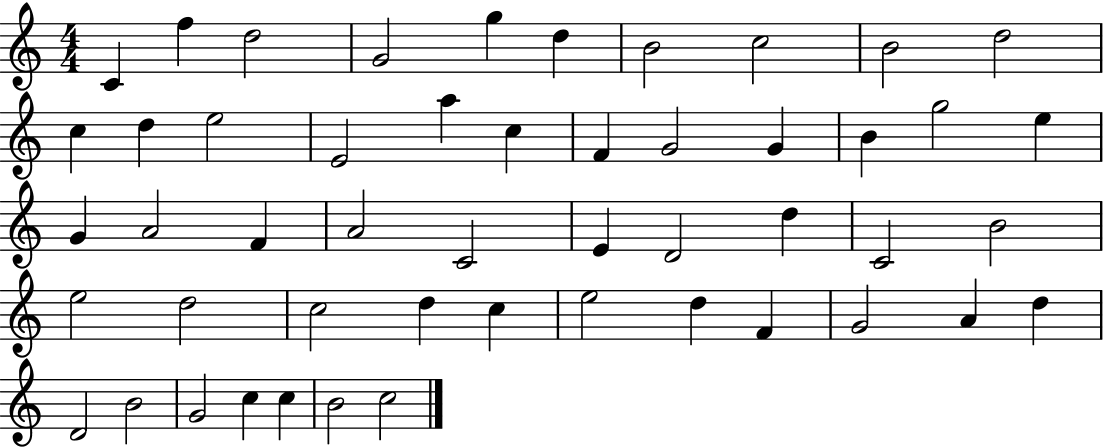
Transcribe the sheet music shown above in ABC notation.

X:1
T:
M:4/4
L:1/8
K:C
C2 f2 d4 | G4 g2 d2 | B4 c4 | B4 d4 |
c2 d2 e4 | E4 a2 c2 | F2 G4 G2 | B2 g4 e2 |
G2 A4 F2 | A4 C4 | E2 D4 d2 | C4 B4 |
e4 d4 | c4 d2 c2 | e4 d2 F2 | G4 A2 d2 |
D4 B4 | G4 c2 c2 | B4 c4 |]